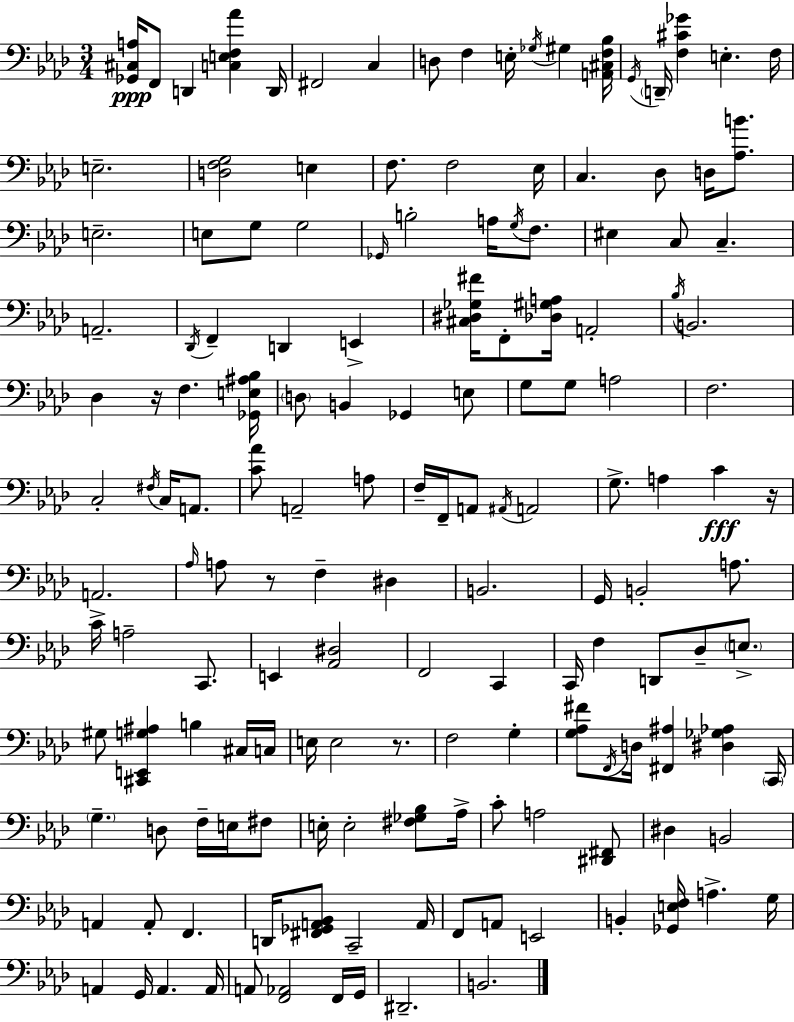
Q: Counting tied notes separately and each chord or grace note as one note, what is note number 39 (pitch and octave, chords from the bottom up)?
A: C3